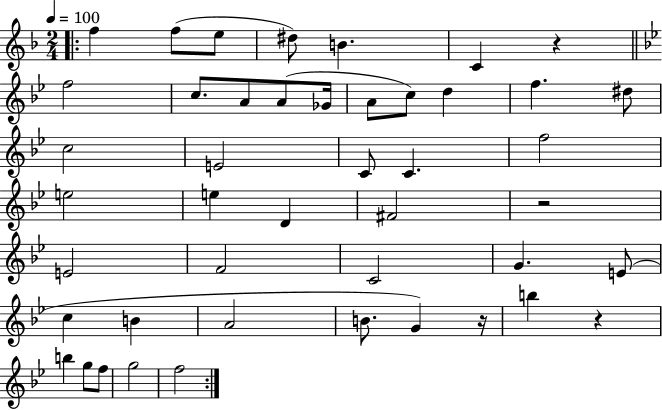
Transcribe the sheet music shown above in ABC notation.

X:1
T:
M:2/4
L:1/8
Q:1/4=100
K:F
|: f2 (f e | ^d) =B3 | C2 z2 ||
K:Gm
f4 | c3/2 A (A _G/2 | A c) d2 | f3 ^d |
c4 | =E4 | C C3 | f4 |
=e4 | =e2 D2 | ^F4 | z4 |
=E4 | F4 | C4 | G3 (=E |
c2 =B2 | A4 | =B3/2 G2) z/2 | =b2 z2 |
=b2 g f | g4 | f4 :|